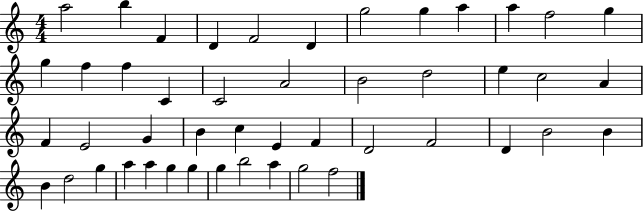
X:1
T:
M:4/4
L:1/8
K:C
a4 b2 F2 | D2 F4 D2 | g4 g2 a2 | a2 f4 g2 |
g2 f2 f2 C2 | C4 A4 | B4 d4 | e2 c4 A2 |
F2 E4 G2 | B2 c2 E2 F2 | D4 F4 | D2 B4 B2 |
B2 d4 g2 | a2 a2 g2 g2 | g2 b4 a2 | g4 f4 |]